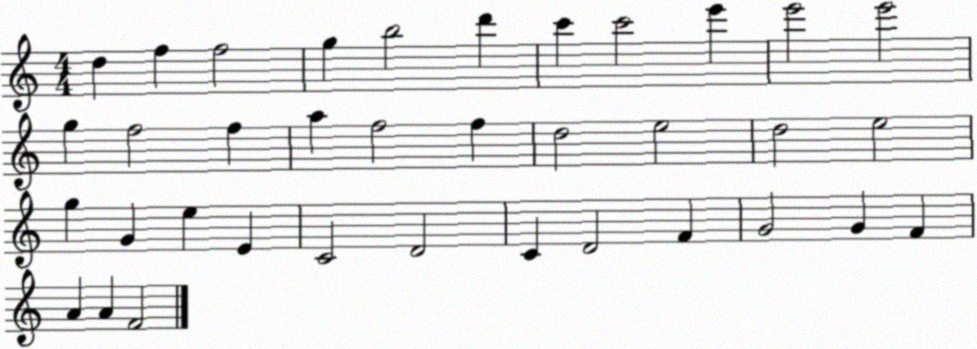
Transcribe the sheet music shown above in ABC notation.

X:1
T:
M:4/4
L:1/8
K:C
d2 f2 f4 | g2 b4 d'2 | c'2 c'4 e'2 | e'4 e'4 |
g2 f4 f2 | a2 f4 f2 | d4 e4 | d4 e4 |
g2 G2 e2 E2 | C4 D4 | C2 D4 F2 | G4 G2 F2 |
A2 A2 F4 |]